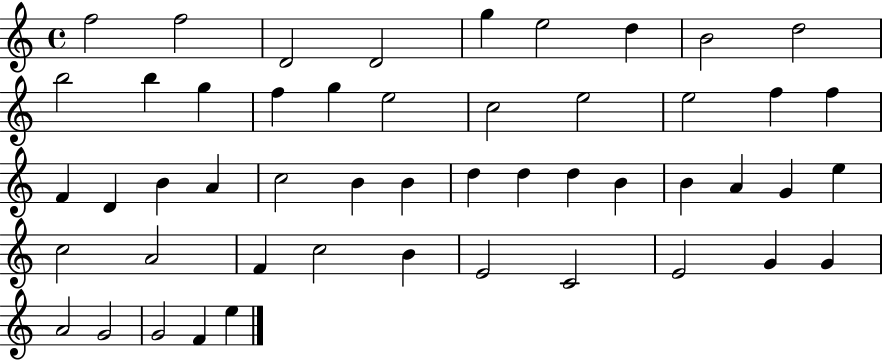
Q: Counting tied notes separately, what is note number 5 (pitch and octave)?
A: G5